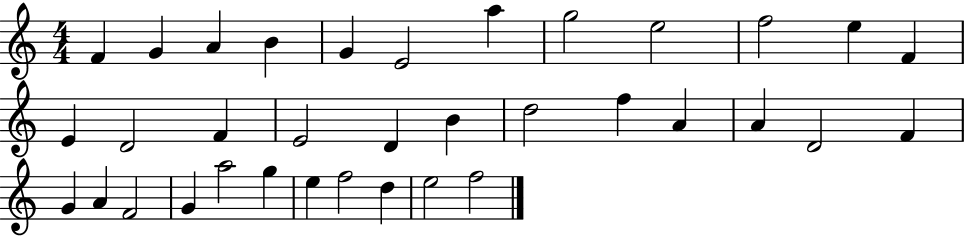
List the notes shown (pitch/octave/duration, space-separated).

F4/q G4/q A4/q B4/q G4/q E4/h A5/q G5/h E5/h F5/h E5/q F4/q E4/q D4/h F4/q E4/h D4/q B4/q D5/h F5/q A4/q A4/q D4/h F4/q G4/q A4/q F4/h G4/q A5/h G5/q E5/q F5/h D5/q E5/h F5/h